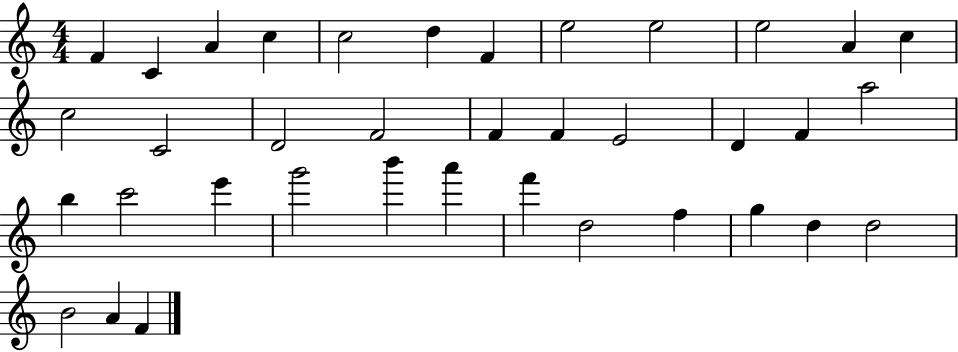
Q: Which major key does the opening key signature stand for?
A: C major